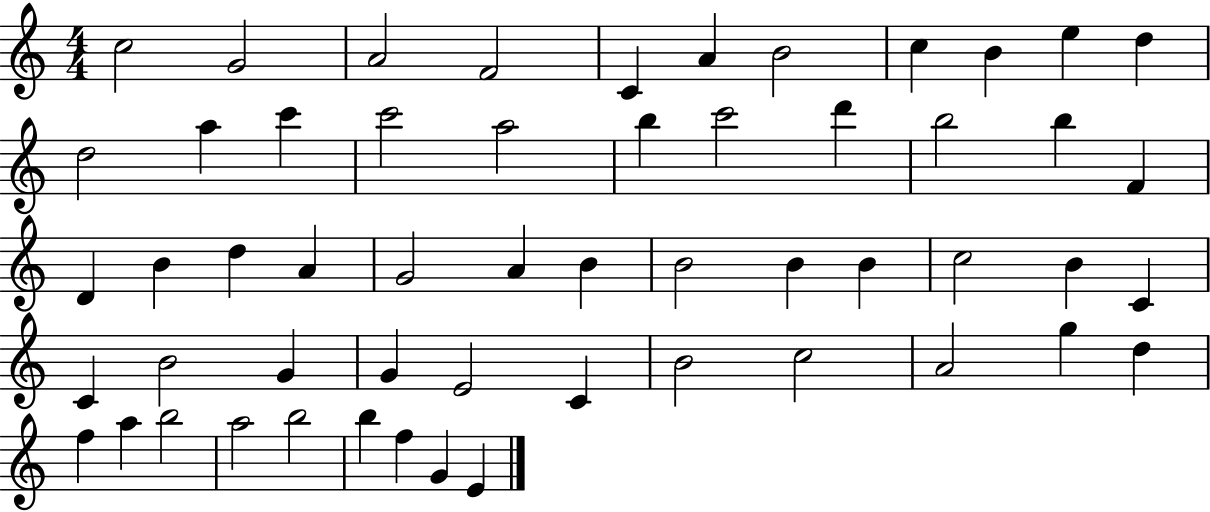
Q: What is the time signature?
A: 4/4